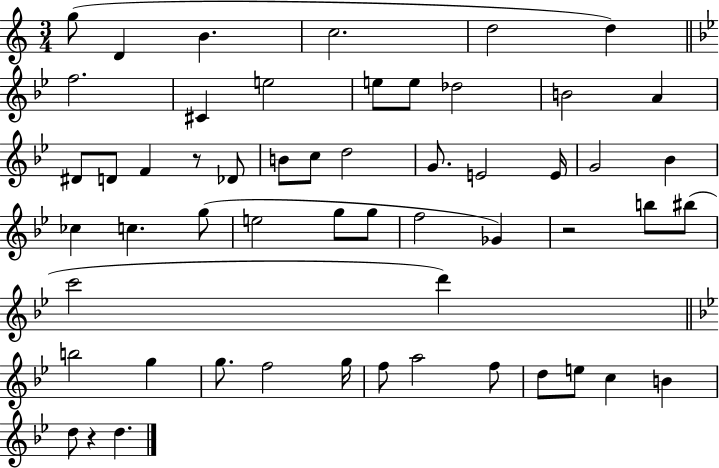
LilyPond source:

{
  \clef treble
  \numericTimeSignature
  \time 3/4
  \key c \major
  g''8( d'4 b'4. | c''2. | d''2 d''4) | \bar "||" \break \key g \minor f''2. | cis'4 e''2 | e''8 e''8 des''2 | b'2 a'4 | \break dis'8 d'8 f'4 r8 des'8 | b'8 c''8 d''2 | g'8. e'2 e'16 | g'2 bes'4 | \break ces''4 c''4. g''8( | e''2 g''8 g''8 | f''2 ges'4) | r2 b''8 bis''8( | \break c'''2 d'''4) | \bar "||" \break \key bes \major b''2 g''4 | g''8. f''2 g''16 | f''8 a''2 f''8 | d''8 e''8 c''4 b'4 | \break d''8 r4 d''4. | \bar "|."
}